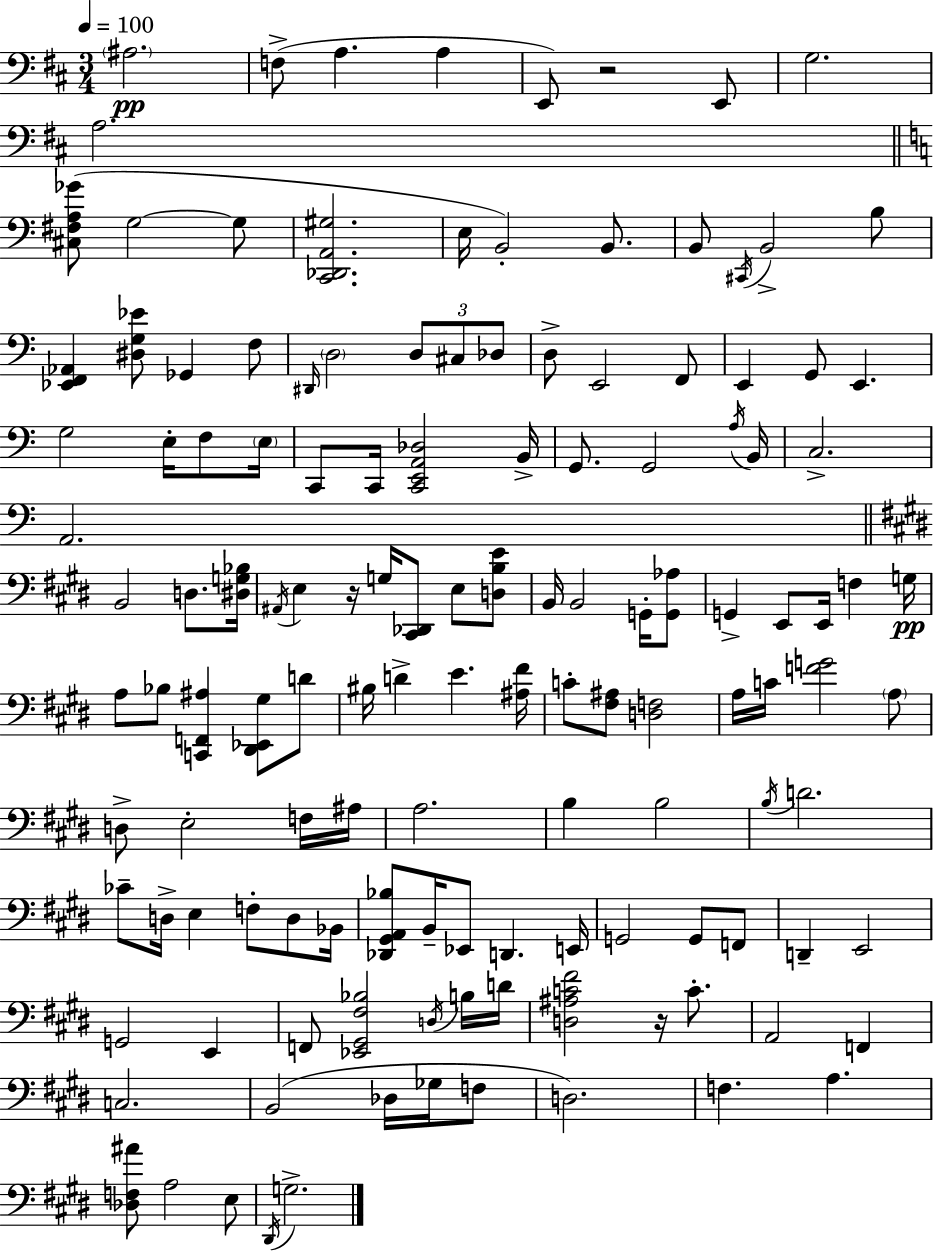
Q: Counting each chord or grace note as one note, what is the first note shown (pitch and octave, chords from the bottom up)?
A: A#3